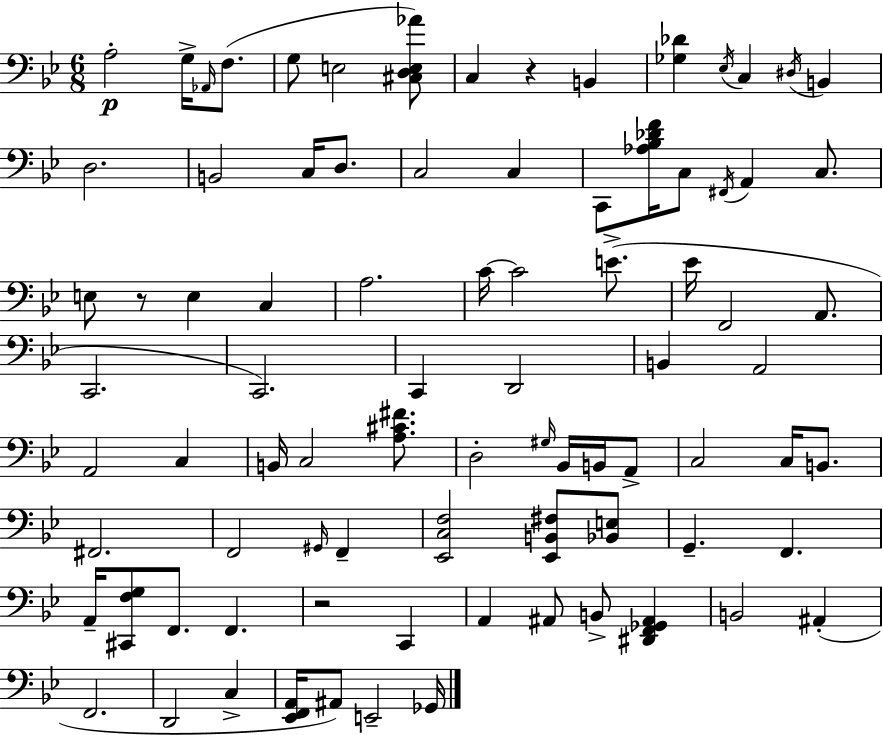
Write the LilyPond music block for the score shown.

{
  \clef bass
  \numericTimeSignature
  \time 6/8
  \key bes \major
  a2-.\p g16-> \grace { aes,16 }( f8. | g8 e2 <cis d e aes'>8) | c4 r4 b,4 | <ges des'>4 \acciaccatura { ees16 } c4 \acciaccatura { dis16 } b,4 | \break d2. | b,2 c16 d8. | c2 c4 | c,8 <aes bes des' f'>16 c8 \acciaccatura { fis,16 } a,4 c8. | \break e8 r8 e4 c4 | a2. | c'16~ c'2 e'8.->( | ees'16 f,2 a,8. | \break c,2. | c,2.) | c,4 d,2 | b,4 a,2 | \break a,2 c4 | b,16 c2 <a cis' fis'>8. | d2-. \grace { gis16 } bes,16 b,16 a,8-> | c2 c16 b,8. | \break fis,2. | f,2 \grace { gis,16 } f,4-- | <ees, c f>2 <ees, b, fis>8 <bes, e>8 | g,4.-- f,4. | \break a,16-- <cis, f g>8 f,8. f,4. | r2 c,4 | a,4 ais,8 b,8-> <dis, f, ges, ais,>4 | b,2 ais,4-.( | \break f,2. | d,2 c4-> | <ees, f, a,>16 ais,8) e,2-- ges,16 | \bar "|."
}